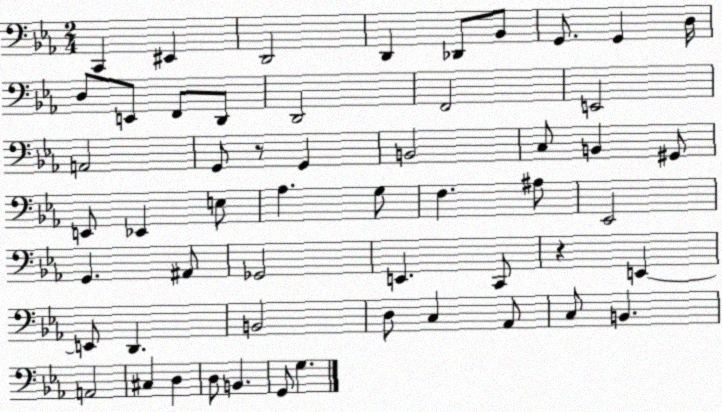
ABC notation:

X:1
T:
M:2/4
L:1/8
K:Eb clef=bass
C,,2 ^E,,2 | D,,4 | D,,2 _D,, B,, | G,,3/2 G,,2 D,/2 |
D, =E,, F,, D,, | D,,4 | F,,4 | =E,,4 |
=A,,4 | G,, z G,,2 | =B,,4 | C, =B,,2 ^G,, |
=E,, _E,,2 =E, | A,3 G, | F,3 ^A, | E,,4 |
G,,3 ^A,, | _G,,4 | =E,,3 C,, | z2 =E,,2- |
=E,, D,,3 | =B,,4 | D, C,2 A,, | C, =B,,3 |
=A,,4 | ^C,2 D,2 | D, =B,,3 | G,, G,3 |]